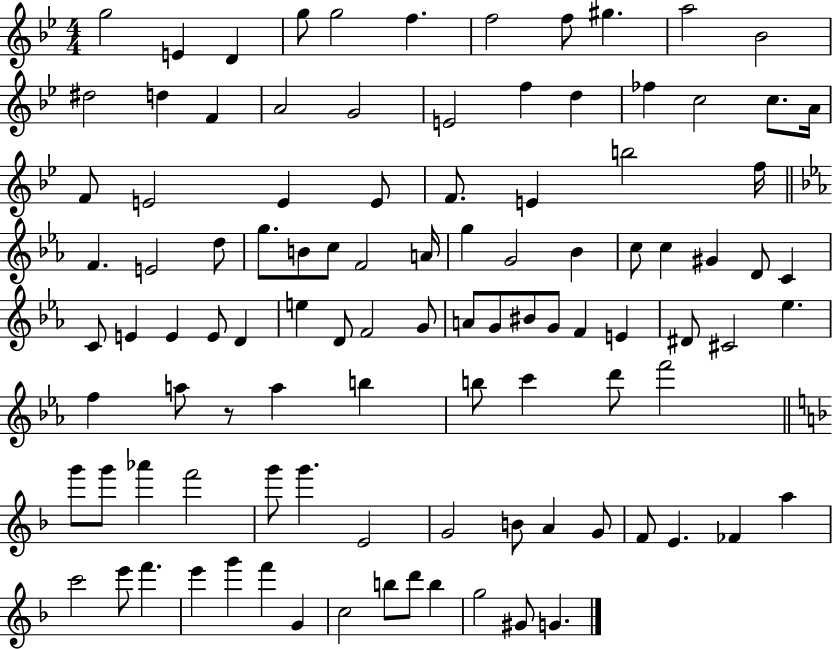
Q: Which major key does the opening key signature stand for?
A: Bb major